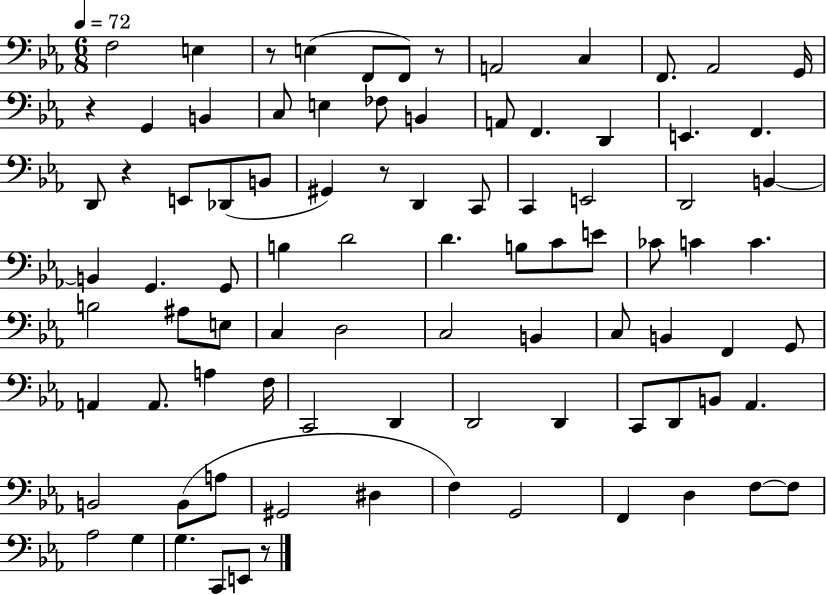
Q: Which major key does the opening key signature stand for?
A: Eb major